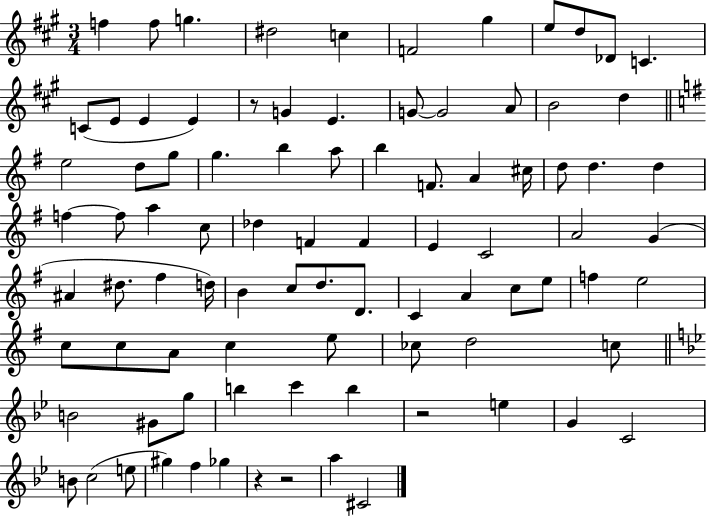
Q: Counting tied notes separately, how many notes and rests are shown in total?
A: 89